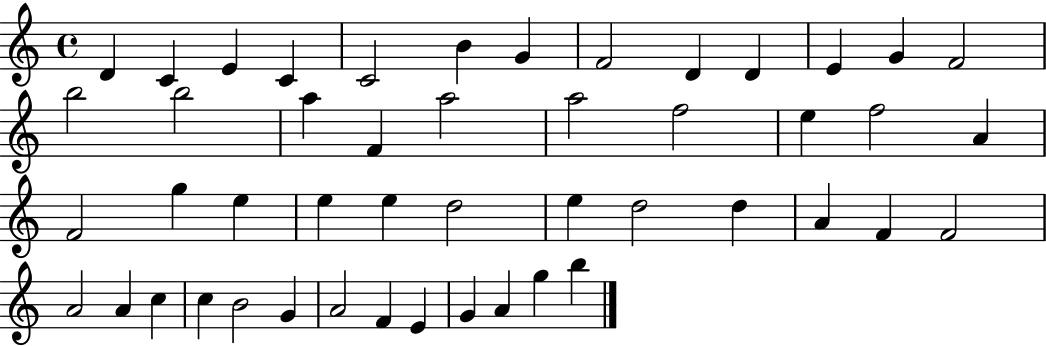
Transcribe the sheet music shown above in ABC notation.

X:1
T:
M:C
L:1/8
K:C
D2 C2 E2 C2 | C4 B2 G2 | F4 D2 D2 | E2 G2 F4 |
b4 b4 | a2 F2 a4 | a4 f4 | e2 f4 A2 |
F4 g2 e2 | e2 e2 d4 | e2 d4 d2 | A2 F2 F4 |
A4 A2 c2 | c2 B4 G2 | A4 F2 E2 | G2 A2 g2 b2 |]